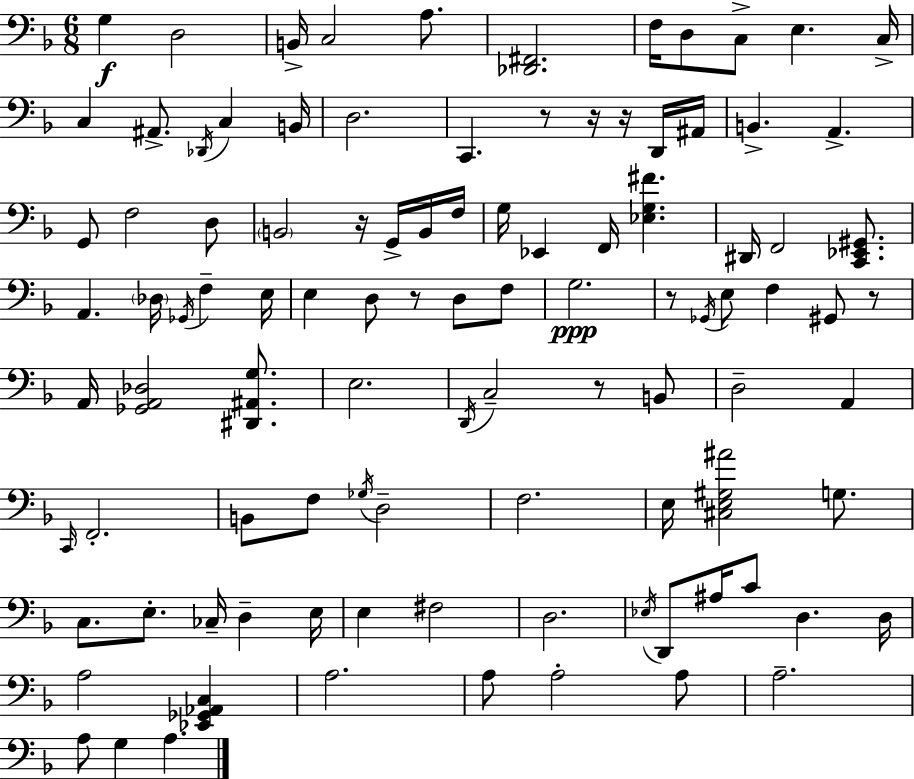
{
  \clef bass
  \numericTimeSignature
  \time 6/8
  \key f \major
  g4\f d2 | b,16-> c2 a8. | <des, fis,>2. | f16 d8 c8-> e4. c16-> | \break c4 ais,8.-> \acciaccatura { des,16 } c4 b,16 | d2. | c,4. r8 r16 r16 d,16 ais,16 | b,4.-> a,4.-> | \break g,8 f2 d8 | \parenthesize b,2 r16 g,16-> b,16 f16 | g16 ees,4 f,16 <ees g fis'>4. | dis,16 f,2 <c, ees, gis,>8. | \break a,4. \parenthesize des16 \acciaccatura { ges,16 } f4-- e16 | e4 d8 r8 d8 f8 | g2.\ppp | r8 \acciaccatura { ges,16 } e8 f4 gis,8 r8 | \break a,16 <ges, a, des>2 <dis, ais, g>8. | e2. | \acciaccatura { d,16 } c2-- r8 b,8 | d2-- a,4 | \break \grace { c,16 } f,2.-. | b,8 f8 \acciaccatura { ges16 } d2-- | f2. | e16 <cis e gis ais'>2 g8. | \break c8. e8.-. ces16-- d4-- e16 | e4 fis2 | d2. | \acciaccatura { ees16 } d,8 ais16 c'8 d4. d16 | \break a2 <ees, ges, aes, c>4 | a2. | a8 a2-. a8 | a2.-- | \break a8 g4 a4. | \bar "|."
}